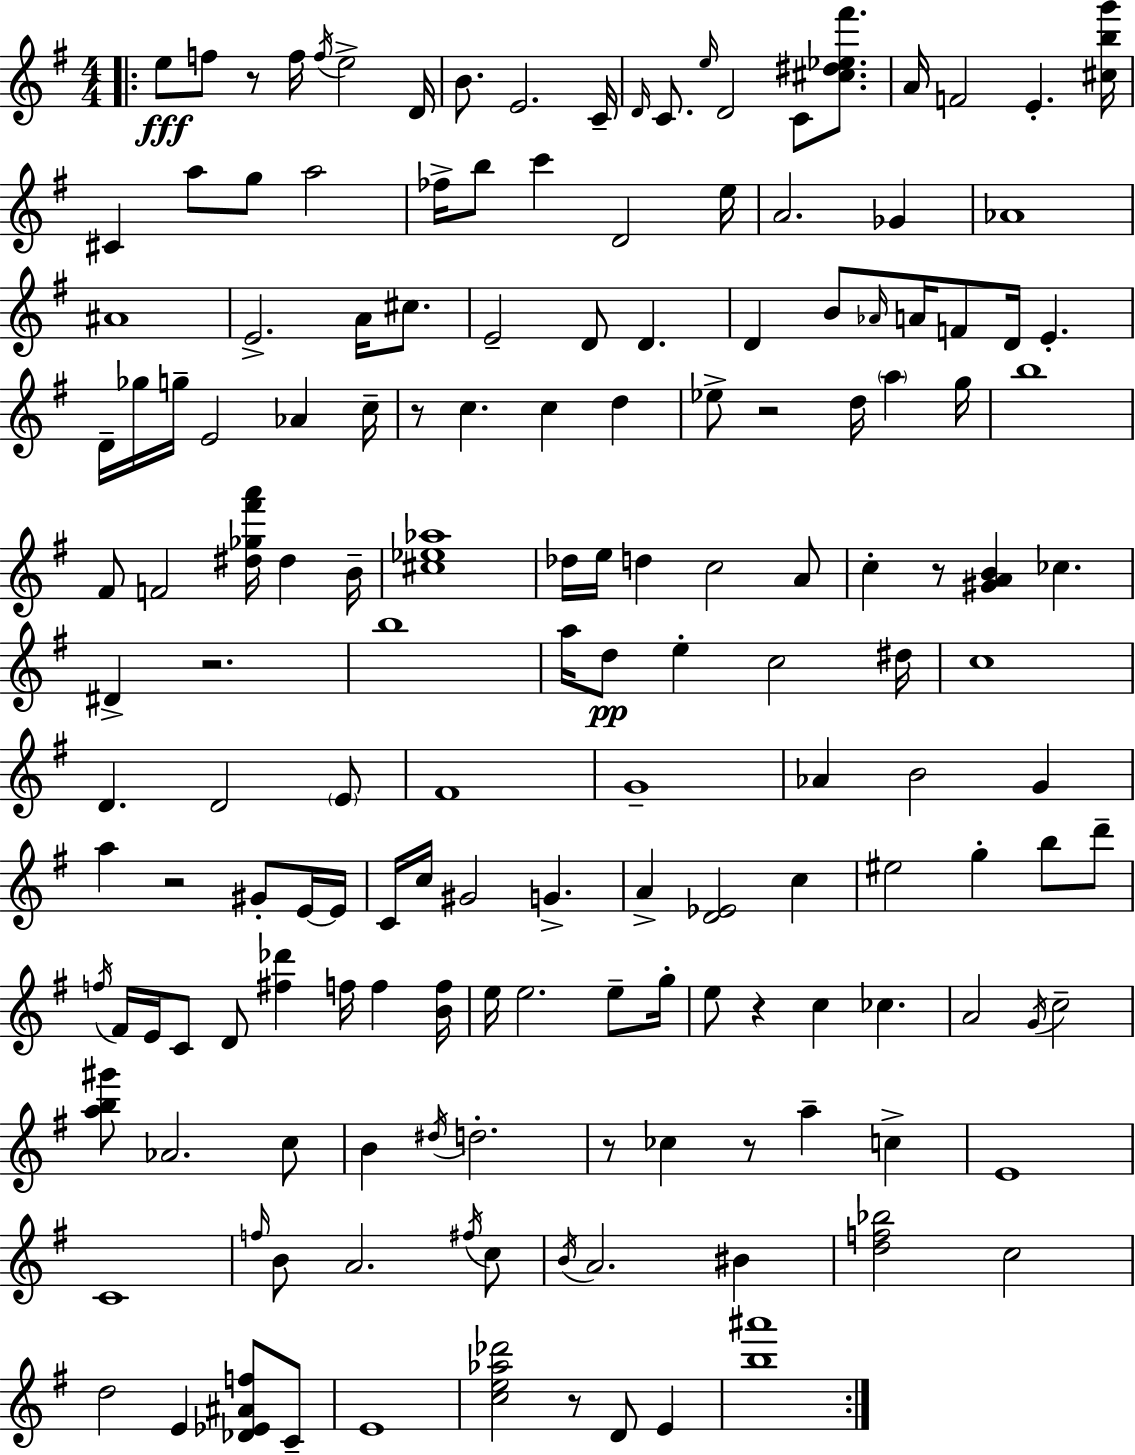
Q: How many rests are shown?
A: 10